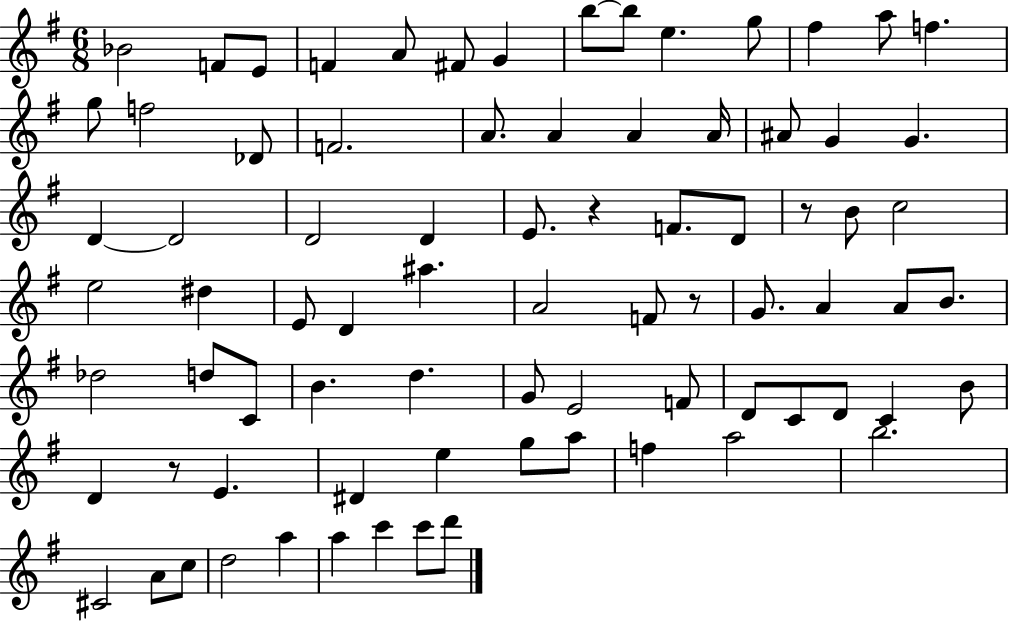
X:1
T:
M:6/8
L:1/8
K:G
_B4 =F E | =F2 A ^F G2 | b- b e3 g | f2 a =f3 |
g =f4 _D | =F6 | A3/2 A2 A2 A/2 | ^A G2 G3 |
D2- D4 | D4 D2 | E3/2 z2 =F3/2 D | z B c4 |
e4 ^d2 | E D2 ^a3 | A4 =F z | G3/2 A2 A B3/2 |
_d4 =d C | B3 d3 | G E4 =F | D C D C2 B |
D2 z E3 | ^D2 e2 g a | =f2 a4 | b6 |
^C4 A =c | d4 a2 | a2 c'2 c' d' |]